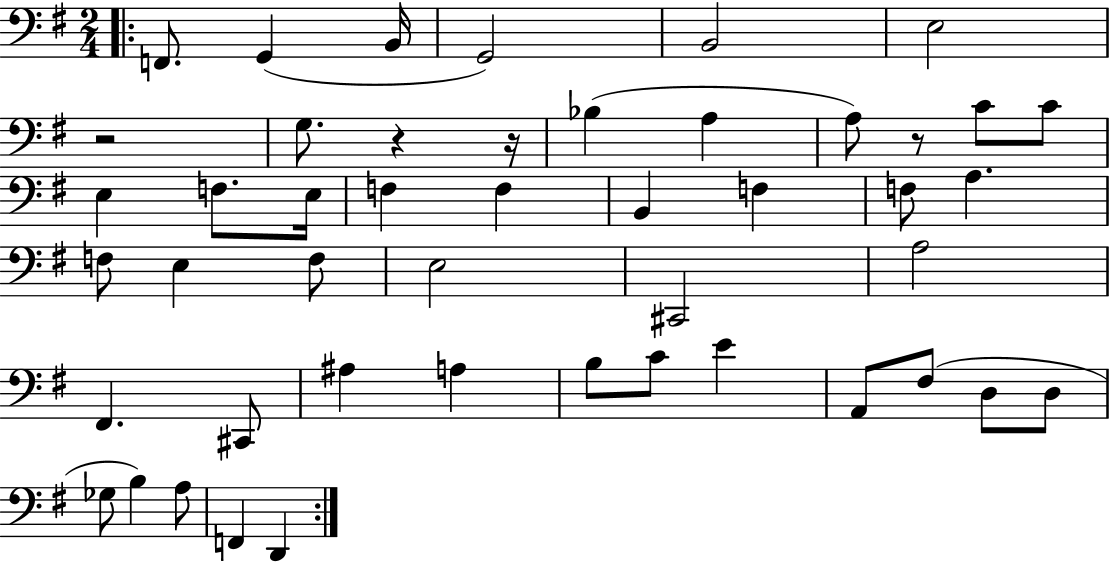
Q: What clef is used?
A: bass